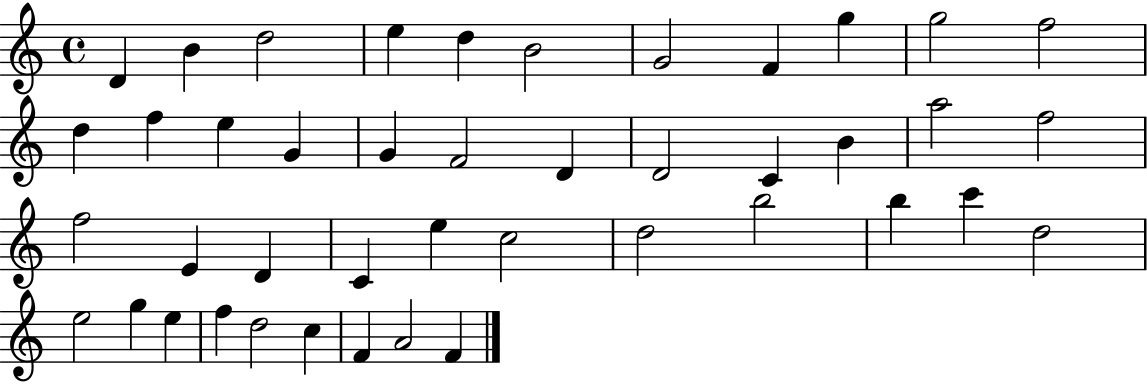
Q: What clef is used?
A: treble